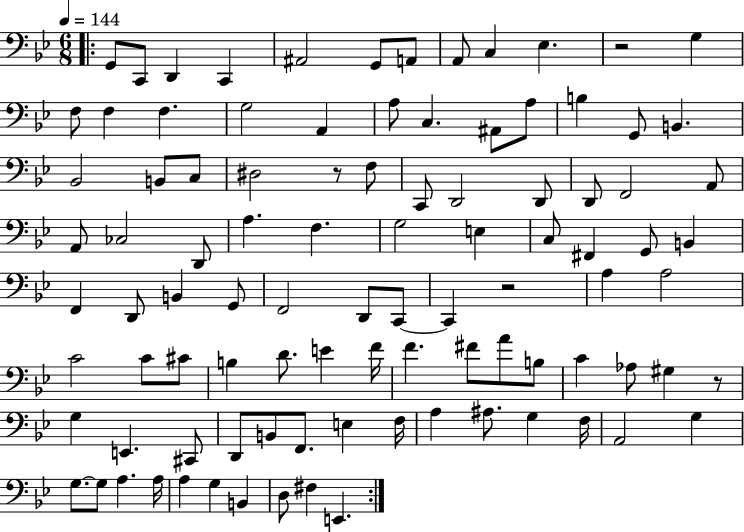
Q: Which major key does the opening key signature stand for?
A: Bb major